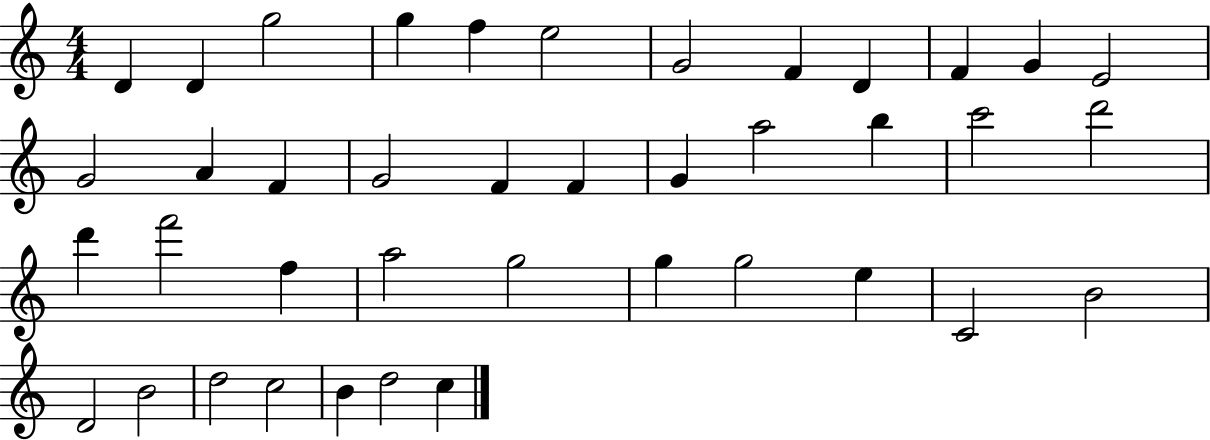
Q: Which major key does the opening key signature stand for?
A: C major